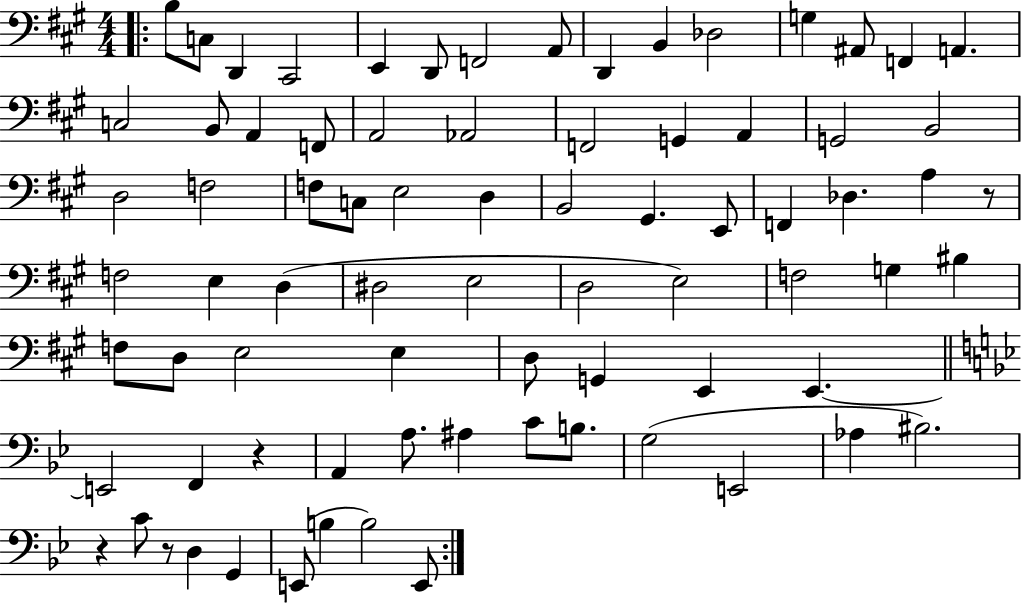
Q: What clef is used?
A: bass